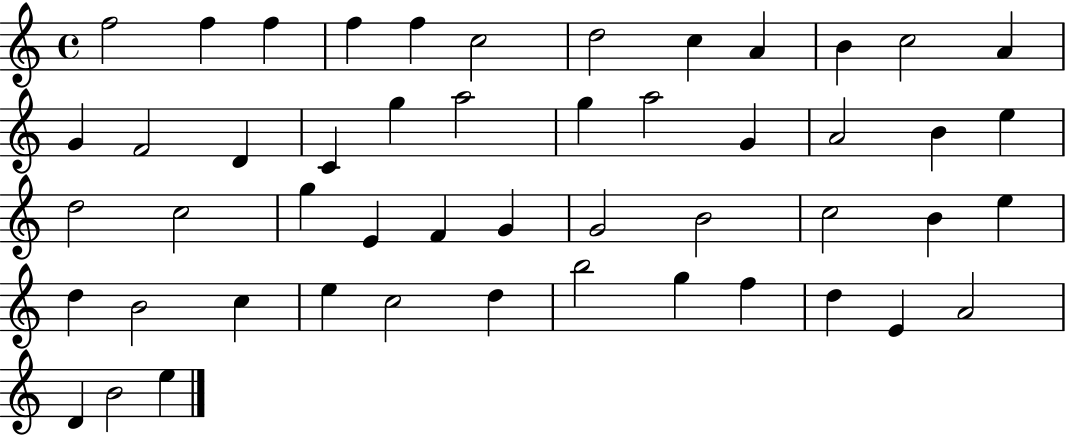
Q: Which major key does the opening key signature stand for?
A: C major